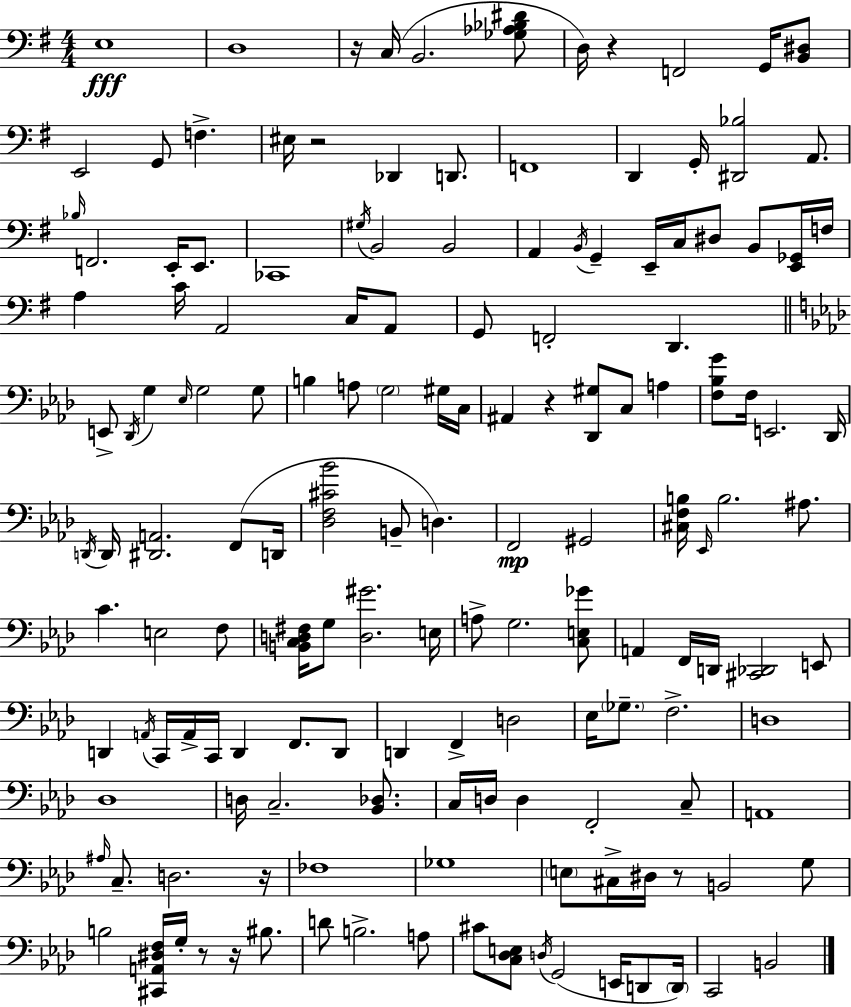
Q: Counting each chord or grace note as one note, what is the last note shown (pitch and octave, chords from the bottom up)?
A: B2